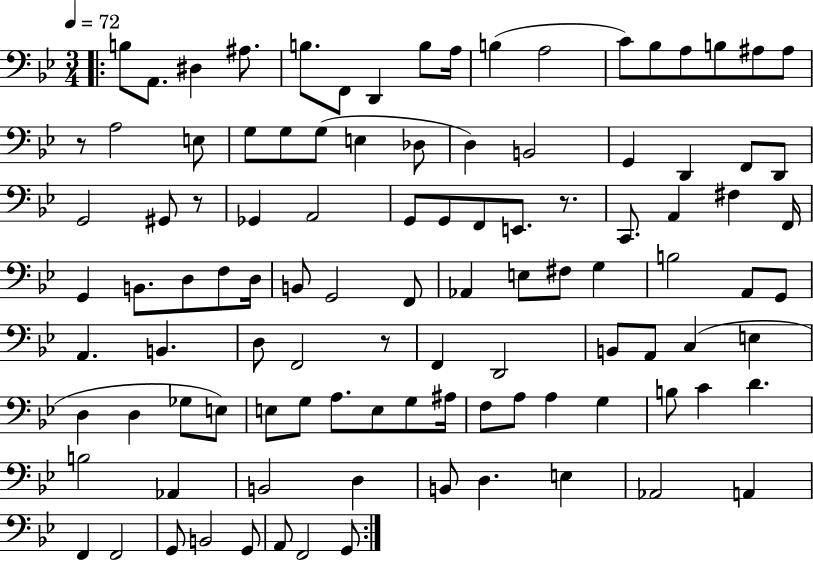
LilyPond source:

{
  \clef bass
  \numericTimeSignature
  \time 3/4
  \key bes \major
  \tempo 4 = 72
  \repeat volta 2 { \bar ".|:" b8 a,8. dis4 ais8. | b8. f,8 d,4 b8 a16 | b4( a2 | c'8) bes8 a8 b8 ais8 ais8 | \break r8 a2 e8 | g8 g8 g8( e4 des8 | d4) b,2 | g,4 d,4 f,8 d,8 | \break g,2 gis,8 r8 | ges,4 a,2 | g,8 g,8 f,8 e,8. r8. | c,8. a,4 fis4 f,16 | \break g,4 b,8. d8 f8 d16 | b,8 g,2 f,8 | aes,4 e8 fis8 g4 | b2 a,8 g,8 | \break a,4. b,4. | d8 f,2 r8 | f,4 d,2 | b,8 a,8 c4( e4 | \break d4 d4 ges8 e8) | e8 g8 a8. e8 g8 ais16 | f8 a8 a4 g4 | b8 c'4 d'4. | \break b2 aes,4 | b,2 d4 | b,8 d4. e4 | aes,2 a,4 | \break f,4 f,2 | g,8 b,2 g,8 | a,8 f,2 g,8 | }
}